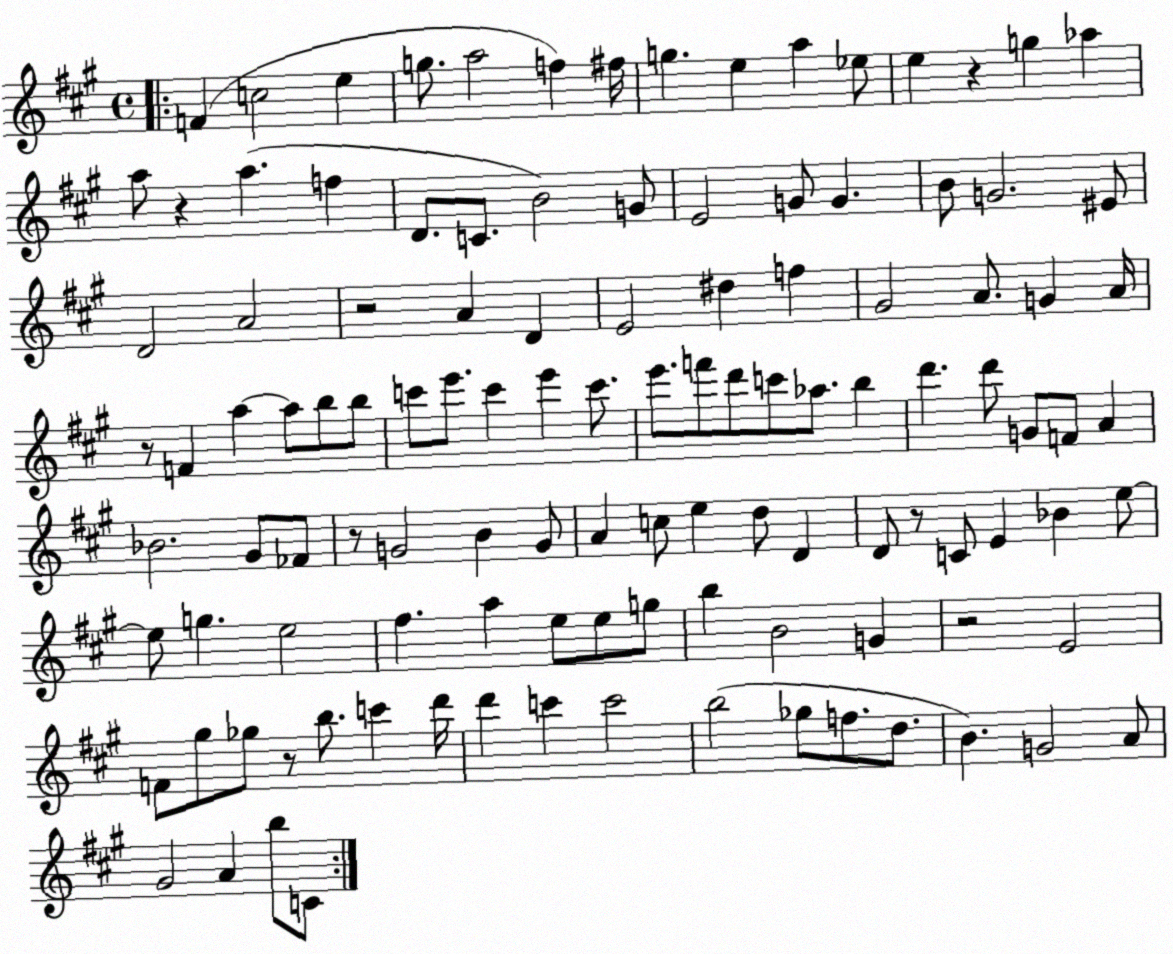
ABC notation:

X:1
T:
M:C
L:1/8
K:A
|: (=F2 =c4 e2 | =g3/2 a4 =f2) ^f/2 | =g3 e2 a2 _e | e2 z2 =g2 _a2 |
a z2 (a3 =f2 | D3/2 =C3/2 B4) =G | E4 =G =G3 | B =G6 ^E |
D4 A4 | z4 A2 D2 | E4 ^d2 =f2 | G4 A3/2 =G2 A/2 |
z =F2 a2- a b b | =c' e'3/2 =c'2 e'2 =c'3/2 | e'3/2 =f' d' =c' _a3/2 b2 | d'3 d' =G =F A2 |
_B6 G _F | z =G4 B2 =G | A2 =c e2 d D2 | D z =C E2 _B2 e- |
e =g3 e4 | f3 a2 e e =g | b2 B4 =G2 | z4 E4 |
=F g _g z b3/2 =c'2 d'/2 | d'2 =c'2 =c'4 | (b4 _g =f3/2 d3/2 | B3) =G4 A |
G4 A2 b =C :|